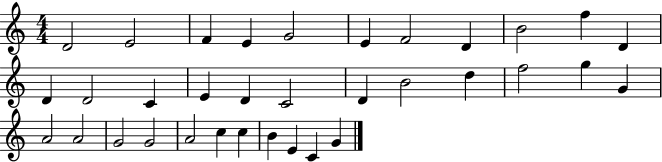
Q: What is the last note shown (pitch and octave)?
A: G4